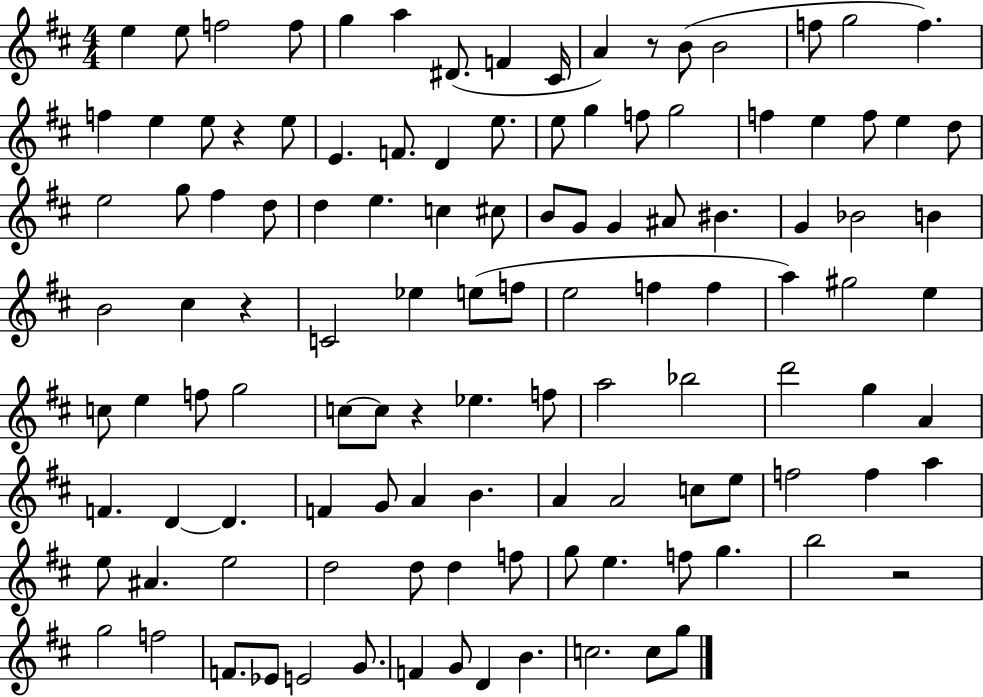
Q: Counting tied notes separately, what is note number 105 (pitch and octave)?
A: G4